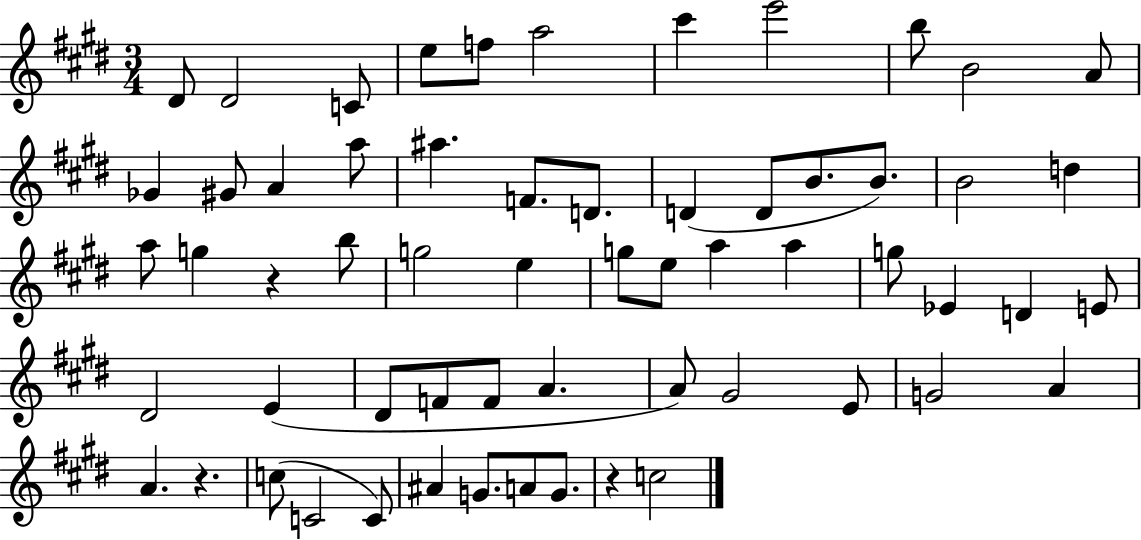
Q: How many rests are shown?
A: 3